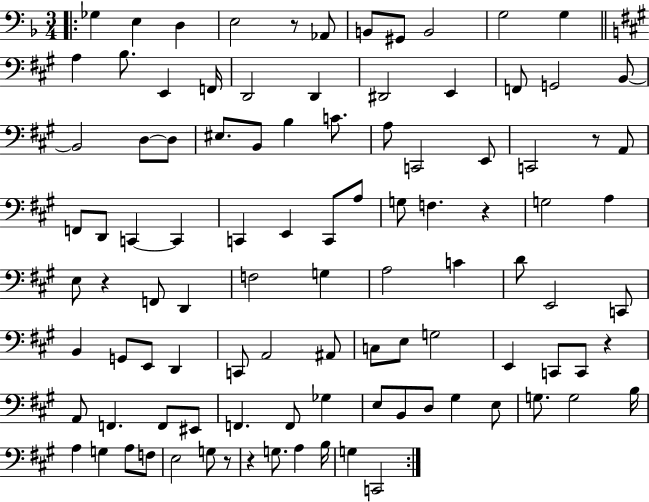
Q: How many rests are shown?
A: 7